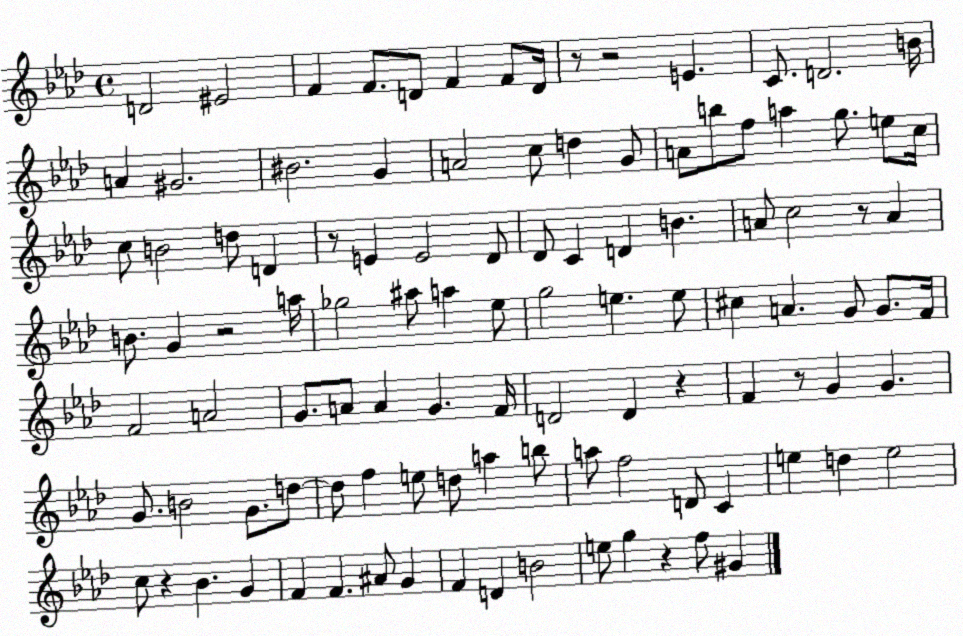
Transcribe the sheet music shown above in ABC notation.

X:1
T:
M:C
L:1/8
K:Ab
=D4 ^E4 | F2 F3/2 =D F2 F =D/2 | z z4 =E3 | C3/2 =D6 =B/2 |
=A2 ^G6 | ^B6 G2 | =A4 c =d2 G | =A =b f =a2 g3/2 =e c/2 |
c =B4 =d =D2 | z =E2 =E4 D | D C2 =D2 =B3 | =A c4 z =A2 |
=B3/2 G2 z4 =a/2 | _g4 ^a =a2 e | g4 =e3 =e | ^c2 =A3 G G3/2 F/2 |
F4 =A4 | G3/2 =A =A2 G3 F/2 | =D4 =D2 z2 | F2 z G2 G3 |
G3/2 =B4 G3/2 =d- | =d f2 =e =d =a2 =b | =a f4 =D C2 | =e2 =d2 =e4 |
c z2 B3 G2 | F2 F3 ^A G2 | F2 =D2 =B4 | =e g2 z2 f ^G2 |]